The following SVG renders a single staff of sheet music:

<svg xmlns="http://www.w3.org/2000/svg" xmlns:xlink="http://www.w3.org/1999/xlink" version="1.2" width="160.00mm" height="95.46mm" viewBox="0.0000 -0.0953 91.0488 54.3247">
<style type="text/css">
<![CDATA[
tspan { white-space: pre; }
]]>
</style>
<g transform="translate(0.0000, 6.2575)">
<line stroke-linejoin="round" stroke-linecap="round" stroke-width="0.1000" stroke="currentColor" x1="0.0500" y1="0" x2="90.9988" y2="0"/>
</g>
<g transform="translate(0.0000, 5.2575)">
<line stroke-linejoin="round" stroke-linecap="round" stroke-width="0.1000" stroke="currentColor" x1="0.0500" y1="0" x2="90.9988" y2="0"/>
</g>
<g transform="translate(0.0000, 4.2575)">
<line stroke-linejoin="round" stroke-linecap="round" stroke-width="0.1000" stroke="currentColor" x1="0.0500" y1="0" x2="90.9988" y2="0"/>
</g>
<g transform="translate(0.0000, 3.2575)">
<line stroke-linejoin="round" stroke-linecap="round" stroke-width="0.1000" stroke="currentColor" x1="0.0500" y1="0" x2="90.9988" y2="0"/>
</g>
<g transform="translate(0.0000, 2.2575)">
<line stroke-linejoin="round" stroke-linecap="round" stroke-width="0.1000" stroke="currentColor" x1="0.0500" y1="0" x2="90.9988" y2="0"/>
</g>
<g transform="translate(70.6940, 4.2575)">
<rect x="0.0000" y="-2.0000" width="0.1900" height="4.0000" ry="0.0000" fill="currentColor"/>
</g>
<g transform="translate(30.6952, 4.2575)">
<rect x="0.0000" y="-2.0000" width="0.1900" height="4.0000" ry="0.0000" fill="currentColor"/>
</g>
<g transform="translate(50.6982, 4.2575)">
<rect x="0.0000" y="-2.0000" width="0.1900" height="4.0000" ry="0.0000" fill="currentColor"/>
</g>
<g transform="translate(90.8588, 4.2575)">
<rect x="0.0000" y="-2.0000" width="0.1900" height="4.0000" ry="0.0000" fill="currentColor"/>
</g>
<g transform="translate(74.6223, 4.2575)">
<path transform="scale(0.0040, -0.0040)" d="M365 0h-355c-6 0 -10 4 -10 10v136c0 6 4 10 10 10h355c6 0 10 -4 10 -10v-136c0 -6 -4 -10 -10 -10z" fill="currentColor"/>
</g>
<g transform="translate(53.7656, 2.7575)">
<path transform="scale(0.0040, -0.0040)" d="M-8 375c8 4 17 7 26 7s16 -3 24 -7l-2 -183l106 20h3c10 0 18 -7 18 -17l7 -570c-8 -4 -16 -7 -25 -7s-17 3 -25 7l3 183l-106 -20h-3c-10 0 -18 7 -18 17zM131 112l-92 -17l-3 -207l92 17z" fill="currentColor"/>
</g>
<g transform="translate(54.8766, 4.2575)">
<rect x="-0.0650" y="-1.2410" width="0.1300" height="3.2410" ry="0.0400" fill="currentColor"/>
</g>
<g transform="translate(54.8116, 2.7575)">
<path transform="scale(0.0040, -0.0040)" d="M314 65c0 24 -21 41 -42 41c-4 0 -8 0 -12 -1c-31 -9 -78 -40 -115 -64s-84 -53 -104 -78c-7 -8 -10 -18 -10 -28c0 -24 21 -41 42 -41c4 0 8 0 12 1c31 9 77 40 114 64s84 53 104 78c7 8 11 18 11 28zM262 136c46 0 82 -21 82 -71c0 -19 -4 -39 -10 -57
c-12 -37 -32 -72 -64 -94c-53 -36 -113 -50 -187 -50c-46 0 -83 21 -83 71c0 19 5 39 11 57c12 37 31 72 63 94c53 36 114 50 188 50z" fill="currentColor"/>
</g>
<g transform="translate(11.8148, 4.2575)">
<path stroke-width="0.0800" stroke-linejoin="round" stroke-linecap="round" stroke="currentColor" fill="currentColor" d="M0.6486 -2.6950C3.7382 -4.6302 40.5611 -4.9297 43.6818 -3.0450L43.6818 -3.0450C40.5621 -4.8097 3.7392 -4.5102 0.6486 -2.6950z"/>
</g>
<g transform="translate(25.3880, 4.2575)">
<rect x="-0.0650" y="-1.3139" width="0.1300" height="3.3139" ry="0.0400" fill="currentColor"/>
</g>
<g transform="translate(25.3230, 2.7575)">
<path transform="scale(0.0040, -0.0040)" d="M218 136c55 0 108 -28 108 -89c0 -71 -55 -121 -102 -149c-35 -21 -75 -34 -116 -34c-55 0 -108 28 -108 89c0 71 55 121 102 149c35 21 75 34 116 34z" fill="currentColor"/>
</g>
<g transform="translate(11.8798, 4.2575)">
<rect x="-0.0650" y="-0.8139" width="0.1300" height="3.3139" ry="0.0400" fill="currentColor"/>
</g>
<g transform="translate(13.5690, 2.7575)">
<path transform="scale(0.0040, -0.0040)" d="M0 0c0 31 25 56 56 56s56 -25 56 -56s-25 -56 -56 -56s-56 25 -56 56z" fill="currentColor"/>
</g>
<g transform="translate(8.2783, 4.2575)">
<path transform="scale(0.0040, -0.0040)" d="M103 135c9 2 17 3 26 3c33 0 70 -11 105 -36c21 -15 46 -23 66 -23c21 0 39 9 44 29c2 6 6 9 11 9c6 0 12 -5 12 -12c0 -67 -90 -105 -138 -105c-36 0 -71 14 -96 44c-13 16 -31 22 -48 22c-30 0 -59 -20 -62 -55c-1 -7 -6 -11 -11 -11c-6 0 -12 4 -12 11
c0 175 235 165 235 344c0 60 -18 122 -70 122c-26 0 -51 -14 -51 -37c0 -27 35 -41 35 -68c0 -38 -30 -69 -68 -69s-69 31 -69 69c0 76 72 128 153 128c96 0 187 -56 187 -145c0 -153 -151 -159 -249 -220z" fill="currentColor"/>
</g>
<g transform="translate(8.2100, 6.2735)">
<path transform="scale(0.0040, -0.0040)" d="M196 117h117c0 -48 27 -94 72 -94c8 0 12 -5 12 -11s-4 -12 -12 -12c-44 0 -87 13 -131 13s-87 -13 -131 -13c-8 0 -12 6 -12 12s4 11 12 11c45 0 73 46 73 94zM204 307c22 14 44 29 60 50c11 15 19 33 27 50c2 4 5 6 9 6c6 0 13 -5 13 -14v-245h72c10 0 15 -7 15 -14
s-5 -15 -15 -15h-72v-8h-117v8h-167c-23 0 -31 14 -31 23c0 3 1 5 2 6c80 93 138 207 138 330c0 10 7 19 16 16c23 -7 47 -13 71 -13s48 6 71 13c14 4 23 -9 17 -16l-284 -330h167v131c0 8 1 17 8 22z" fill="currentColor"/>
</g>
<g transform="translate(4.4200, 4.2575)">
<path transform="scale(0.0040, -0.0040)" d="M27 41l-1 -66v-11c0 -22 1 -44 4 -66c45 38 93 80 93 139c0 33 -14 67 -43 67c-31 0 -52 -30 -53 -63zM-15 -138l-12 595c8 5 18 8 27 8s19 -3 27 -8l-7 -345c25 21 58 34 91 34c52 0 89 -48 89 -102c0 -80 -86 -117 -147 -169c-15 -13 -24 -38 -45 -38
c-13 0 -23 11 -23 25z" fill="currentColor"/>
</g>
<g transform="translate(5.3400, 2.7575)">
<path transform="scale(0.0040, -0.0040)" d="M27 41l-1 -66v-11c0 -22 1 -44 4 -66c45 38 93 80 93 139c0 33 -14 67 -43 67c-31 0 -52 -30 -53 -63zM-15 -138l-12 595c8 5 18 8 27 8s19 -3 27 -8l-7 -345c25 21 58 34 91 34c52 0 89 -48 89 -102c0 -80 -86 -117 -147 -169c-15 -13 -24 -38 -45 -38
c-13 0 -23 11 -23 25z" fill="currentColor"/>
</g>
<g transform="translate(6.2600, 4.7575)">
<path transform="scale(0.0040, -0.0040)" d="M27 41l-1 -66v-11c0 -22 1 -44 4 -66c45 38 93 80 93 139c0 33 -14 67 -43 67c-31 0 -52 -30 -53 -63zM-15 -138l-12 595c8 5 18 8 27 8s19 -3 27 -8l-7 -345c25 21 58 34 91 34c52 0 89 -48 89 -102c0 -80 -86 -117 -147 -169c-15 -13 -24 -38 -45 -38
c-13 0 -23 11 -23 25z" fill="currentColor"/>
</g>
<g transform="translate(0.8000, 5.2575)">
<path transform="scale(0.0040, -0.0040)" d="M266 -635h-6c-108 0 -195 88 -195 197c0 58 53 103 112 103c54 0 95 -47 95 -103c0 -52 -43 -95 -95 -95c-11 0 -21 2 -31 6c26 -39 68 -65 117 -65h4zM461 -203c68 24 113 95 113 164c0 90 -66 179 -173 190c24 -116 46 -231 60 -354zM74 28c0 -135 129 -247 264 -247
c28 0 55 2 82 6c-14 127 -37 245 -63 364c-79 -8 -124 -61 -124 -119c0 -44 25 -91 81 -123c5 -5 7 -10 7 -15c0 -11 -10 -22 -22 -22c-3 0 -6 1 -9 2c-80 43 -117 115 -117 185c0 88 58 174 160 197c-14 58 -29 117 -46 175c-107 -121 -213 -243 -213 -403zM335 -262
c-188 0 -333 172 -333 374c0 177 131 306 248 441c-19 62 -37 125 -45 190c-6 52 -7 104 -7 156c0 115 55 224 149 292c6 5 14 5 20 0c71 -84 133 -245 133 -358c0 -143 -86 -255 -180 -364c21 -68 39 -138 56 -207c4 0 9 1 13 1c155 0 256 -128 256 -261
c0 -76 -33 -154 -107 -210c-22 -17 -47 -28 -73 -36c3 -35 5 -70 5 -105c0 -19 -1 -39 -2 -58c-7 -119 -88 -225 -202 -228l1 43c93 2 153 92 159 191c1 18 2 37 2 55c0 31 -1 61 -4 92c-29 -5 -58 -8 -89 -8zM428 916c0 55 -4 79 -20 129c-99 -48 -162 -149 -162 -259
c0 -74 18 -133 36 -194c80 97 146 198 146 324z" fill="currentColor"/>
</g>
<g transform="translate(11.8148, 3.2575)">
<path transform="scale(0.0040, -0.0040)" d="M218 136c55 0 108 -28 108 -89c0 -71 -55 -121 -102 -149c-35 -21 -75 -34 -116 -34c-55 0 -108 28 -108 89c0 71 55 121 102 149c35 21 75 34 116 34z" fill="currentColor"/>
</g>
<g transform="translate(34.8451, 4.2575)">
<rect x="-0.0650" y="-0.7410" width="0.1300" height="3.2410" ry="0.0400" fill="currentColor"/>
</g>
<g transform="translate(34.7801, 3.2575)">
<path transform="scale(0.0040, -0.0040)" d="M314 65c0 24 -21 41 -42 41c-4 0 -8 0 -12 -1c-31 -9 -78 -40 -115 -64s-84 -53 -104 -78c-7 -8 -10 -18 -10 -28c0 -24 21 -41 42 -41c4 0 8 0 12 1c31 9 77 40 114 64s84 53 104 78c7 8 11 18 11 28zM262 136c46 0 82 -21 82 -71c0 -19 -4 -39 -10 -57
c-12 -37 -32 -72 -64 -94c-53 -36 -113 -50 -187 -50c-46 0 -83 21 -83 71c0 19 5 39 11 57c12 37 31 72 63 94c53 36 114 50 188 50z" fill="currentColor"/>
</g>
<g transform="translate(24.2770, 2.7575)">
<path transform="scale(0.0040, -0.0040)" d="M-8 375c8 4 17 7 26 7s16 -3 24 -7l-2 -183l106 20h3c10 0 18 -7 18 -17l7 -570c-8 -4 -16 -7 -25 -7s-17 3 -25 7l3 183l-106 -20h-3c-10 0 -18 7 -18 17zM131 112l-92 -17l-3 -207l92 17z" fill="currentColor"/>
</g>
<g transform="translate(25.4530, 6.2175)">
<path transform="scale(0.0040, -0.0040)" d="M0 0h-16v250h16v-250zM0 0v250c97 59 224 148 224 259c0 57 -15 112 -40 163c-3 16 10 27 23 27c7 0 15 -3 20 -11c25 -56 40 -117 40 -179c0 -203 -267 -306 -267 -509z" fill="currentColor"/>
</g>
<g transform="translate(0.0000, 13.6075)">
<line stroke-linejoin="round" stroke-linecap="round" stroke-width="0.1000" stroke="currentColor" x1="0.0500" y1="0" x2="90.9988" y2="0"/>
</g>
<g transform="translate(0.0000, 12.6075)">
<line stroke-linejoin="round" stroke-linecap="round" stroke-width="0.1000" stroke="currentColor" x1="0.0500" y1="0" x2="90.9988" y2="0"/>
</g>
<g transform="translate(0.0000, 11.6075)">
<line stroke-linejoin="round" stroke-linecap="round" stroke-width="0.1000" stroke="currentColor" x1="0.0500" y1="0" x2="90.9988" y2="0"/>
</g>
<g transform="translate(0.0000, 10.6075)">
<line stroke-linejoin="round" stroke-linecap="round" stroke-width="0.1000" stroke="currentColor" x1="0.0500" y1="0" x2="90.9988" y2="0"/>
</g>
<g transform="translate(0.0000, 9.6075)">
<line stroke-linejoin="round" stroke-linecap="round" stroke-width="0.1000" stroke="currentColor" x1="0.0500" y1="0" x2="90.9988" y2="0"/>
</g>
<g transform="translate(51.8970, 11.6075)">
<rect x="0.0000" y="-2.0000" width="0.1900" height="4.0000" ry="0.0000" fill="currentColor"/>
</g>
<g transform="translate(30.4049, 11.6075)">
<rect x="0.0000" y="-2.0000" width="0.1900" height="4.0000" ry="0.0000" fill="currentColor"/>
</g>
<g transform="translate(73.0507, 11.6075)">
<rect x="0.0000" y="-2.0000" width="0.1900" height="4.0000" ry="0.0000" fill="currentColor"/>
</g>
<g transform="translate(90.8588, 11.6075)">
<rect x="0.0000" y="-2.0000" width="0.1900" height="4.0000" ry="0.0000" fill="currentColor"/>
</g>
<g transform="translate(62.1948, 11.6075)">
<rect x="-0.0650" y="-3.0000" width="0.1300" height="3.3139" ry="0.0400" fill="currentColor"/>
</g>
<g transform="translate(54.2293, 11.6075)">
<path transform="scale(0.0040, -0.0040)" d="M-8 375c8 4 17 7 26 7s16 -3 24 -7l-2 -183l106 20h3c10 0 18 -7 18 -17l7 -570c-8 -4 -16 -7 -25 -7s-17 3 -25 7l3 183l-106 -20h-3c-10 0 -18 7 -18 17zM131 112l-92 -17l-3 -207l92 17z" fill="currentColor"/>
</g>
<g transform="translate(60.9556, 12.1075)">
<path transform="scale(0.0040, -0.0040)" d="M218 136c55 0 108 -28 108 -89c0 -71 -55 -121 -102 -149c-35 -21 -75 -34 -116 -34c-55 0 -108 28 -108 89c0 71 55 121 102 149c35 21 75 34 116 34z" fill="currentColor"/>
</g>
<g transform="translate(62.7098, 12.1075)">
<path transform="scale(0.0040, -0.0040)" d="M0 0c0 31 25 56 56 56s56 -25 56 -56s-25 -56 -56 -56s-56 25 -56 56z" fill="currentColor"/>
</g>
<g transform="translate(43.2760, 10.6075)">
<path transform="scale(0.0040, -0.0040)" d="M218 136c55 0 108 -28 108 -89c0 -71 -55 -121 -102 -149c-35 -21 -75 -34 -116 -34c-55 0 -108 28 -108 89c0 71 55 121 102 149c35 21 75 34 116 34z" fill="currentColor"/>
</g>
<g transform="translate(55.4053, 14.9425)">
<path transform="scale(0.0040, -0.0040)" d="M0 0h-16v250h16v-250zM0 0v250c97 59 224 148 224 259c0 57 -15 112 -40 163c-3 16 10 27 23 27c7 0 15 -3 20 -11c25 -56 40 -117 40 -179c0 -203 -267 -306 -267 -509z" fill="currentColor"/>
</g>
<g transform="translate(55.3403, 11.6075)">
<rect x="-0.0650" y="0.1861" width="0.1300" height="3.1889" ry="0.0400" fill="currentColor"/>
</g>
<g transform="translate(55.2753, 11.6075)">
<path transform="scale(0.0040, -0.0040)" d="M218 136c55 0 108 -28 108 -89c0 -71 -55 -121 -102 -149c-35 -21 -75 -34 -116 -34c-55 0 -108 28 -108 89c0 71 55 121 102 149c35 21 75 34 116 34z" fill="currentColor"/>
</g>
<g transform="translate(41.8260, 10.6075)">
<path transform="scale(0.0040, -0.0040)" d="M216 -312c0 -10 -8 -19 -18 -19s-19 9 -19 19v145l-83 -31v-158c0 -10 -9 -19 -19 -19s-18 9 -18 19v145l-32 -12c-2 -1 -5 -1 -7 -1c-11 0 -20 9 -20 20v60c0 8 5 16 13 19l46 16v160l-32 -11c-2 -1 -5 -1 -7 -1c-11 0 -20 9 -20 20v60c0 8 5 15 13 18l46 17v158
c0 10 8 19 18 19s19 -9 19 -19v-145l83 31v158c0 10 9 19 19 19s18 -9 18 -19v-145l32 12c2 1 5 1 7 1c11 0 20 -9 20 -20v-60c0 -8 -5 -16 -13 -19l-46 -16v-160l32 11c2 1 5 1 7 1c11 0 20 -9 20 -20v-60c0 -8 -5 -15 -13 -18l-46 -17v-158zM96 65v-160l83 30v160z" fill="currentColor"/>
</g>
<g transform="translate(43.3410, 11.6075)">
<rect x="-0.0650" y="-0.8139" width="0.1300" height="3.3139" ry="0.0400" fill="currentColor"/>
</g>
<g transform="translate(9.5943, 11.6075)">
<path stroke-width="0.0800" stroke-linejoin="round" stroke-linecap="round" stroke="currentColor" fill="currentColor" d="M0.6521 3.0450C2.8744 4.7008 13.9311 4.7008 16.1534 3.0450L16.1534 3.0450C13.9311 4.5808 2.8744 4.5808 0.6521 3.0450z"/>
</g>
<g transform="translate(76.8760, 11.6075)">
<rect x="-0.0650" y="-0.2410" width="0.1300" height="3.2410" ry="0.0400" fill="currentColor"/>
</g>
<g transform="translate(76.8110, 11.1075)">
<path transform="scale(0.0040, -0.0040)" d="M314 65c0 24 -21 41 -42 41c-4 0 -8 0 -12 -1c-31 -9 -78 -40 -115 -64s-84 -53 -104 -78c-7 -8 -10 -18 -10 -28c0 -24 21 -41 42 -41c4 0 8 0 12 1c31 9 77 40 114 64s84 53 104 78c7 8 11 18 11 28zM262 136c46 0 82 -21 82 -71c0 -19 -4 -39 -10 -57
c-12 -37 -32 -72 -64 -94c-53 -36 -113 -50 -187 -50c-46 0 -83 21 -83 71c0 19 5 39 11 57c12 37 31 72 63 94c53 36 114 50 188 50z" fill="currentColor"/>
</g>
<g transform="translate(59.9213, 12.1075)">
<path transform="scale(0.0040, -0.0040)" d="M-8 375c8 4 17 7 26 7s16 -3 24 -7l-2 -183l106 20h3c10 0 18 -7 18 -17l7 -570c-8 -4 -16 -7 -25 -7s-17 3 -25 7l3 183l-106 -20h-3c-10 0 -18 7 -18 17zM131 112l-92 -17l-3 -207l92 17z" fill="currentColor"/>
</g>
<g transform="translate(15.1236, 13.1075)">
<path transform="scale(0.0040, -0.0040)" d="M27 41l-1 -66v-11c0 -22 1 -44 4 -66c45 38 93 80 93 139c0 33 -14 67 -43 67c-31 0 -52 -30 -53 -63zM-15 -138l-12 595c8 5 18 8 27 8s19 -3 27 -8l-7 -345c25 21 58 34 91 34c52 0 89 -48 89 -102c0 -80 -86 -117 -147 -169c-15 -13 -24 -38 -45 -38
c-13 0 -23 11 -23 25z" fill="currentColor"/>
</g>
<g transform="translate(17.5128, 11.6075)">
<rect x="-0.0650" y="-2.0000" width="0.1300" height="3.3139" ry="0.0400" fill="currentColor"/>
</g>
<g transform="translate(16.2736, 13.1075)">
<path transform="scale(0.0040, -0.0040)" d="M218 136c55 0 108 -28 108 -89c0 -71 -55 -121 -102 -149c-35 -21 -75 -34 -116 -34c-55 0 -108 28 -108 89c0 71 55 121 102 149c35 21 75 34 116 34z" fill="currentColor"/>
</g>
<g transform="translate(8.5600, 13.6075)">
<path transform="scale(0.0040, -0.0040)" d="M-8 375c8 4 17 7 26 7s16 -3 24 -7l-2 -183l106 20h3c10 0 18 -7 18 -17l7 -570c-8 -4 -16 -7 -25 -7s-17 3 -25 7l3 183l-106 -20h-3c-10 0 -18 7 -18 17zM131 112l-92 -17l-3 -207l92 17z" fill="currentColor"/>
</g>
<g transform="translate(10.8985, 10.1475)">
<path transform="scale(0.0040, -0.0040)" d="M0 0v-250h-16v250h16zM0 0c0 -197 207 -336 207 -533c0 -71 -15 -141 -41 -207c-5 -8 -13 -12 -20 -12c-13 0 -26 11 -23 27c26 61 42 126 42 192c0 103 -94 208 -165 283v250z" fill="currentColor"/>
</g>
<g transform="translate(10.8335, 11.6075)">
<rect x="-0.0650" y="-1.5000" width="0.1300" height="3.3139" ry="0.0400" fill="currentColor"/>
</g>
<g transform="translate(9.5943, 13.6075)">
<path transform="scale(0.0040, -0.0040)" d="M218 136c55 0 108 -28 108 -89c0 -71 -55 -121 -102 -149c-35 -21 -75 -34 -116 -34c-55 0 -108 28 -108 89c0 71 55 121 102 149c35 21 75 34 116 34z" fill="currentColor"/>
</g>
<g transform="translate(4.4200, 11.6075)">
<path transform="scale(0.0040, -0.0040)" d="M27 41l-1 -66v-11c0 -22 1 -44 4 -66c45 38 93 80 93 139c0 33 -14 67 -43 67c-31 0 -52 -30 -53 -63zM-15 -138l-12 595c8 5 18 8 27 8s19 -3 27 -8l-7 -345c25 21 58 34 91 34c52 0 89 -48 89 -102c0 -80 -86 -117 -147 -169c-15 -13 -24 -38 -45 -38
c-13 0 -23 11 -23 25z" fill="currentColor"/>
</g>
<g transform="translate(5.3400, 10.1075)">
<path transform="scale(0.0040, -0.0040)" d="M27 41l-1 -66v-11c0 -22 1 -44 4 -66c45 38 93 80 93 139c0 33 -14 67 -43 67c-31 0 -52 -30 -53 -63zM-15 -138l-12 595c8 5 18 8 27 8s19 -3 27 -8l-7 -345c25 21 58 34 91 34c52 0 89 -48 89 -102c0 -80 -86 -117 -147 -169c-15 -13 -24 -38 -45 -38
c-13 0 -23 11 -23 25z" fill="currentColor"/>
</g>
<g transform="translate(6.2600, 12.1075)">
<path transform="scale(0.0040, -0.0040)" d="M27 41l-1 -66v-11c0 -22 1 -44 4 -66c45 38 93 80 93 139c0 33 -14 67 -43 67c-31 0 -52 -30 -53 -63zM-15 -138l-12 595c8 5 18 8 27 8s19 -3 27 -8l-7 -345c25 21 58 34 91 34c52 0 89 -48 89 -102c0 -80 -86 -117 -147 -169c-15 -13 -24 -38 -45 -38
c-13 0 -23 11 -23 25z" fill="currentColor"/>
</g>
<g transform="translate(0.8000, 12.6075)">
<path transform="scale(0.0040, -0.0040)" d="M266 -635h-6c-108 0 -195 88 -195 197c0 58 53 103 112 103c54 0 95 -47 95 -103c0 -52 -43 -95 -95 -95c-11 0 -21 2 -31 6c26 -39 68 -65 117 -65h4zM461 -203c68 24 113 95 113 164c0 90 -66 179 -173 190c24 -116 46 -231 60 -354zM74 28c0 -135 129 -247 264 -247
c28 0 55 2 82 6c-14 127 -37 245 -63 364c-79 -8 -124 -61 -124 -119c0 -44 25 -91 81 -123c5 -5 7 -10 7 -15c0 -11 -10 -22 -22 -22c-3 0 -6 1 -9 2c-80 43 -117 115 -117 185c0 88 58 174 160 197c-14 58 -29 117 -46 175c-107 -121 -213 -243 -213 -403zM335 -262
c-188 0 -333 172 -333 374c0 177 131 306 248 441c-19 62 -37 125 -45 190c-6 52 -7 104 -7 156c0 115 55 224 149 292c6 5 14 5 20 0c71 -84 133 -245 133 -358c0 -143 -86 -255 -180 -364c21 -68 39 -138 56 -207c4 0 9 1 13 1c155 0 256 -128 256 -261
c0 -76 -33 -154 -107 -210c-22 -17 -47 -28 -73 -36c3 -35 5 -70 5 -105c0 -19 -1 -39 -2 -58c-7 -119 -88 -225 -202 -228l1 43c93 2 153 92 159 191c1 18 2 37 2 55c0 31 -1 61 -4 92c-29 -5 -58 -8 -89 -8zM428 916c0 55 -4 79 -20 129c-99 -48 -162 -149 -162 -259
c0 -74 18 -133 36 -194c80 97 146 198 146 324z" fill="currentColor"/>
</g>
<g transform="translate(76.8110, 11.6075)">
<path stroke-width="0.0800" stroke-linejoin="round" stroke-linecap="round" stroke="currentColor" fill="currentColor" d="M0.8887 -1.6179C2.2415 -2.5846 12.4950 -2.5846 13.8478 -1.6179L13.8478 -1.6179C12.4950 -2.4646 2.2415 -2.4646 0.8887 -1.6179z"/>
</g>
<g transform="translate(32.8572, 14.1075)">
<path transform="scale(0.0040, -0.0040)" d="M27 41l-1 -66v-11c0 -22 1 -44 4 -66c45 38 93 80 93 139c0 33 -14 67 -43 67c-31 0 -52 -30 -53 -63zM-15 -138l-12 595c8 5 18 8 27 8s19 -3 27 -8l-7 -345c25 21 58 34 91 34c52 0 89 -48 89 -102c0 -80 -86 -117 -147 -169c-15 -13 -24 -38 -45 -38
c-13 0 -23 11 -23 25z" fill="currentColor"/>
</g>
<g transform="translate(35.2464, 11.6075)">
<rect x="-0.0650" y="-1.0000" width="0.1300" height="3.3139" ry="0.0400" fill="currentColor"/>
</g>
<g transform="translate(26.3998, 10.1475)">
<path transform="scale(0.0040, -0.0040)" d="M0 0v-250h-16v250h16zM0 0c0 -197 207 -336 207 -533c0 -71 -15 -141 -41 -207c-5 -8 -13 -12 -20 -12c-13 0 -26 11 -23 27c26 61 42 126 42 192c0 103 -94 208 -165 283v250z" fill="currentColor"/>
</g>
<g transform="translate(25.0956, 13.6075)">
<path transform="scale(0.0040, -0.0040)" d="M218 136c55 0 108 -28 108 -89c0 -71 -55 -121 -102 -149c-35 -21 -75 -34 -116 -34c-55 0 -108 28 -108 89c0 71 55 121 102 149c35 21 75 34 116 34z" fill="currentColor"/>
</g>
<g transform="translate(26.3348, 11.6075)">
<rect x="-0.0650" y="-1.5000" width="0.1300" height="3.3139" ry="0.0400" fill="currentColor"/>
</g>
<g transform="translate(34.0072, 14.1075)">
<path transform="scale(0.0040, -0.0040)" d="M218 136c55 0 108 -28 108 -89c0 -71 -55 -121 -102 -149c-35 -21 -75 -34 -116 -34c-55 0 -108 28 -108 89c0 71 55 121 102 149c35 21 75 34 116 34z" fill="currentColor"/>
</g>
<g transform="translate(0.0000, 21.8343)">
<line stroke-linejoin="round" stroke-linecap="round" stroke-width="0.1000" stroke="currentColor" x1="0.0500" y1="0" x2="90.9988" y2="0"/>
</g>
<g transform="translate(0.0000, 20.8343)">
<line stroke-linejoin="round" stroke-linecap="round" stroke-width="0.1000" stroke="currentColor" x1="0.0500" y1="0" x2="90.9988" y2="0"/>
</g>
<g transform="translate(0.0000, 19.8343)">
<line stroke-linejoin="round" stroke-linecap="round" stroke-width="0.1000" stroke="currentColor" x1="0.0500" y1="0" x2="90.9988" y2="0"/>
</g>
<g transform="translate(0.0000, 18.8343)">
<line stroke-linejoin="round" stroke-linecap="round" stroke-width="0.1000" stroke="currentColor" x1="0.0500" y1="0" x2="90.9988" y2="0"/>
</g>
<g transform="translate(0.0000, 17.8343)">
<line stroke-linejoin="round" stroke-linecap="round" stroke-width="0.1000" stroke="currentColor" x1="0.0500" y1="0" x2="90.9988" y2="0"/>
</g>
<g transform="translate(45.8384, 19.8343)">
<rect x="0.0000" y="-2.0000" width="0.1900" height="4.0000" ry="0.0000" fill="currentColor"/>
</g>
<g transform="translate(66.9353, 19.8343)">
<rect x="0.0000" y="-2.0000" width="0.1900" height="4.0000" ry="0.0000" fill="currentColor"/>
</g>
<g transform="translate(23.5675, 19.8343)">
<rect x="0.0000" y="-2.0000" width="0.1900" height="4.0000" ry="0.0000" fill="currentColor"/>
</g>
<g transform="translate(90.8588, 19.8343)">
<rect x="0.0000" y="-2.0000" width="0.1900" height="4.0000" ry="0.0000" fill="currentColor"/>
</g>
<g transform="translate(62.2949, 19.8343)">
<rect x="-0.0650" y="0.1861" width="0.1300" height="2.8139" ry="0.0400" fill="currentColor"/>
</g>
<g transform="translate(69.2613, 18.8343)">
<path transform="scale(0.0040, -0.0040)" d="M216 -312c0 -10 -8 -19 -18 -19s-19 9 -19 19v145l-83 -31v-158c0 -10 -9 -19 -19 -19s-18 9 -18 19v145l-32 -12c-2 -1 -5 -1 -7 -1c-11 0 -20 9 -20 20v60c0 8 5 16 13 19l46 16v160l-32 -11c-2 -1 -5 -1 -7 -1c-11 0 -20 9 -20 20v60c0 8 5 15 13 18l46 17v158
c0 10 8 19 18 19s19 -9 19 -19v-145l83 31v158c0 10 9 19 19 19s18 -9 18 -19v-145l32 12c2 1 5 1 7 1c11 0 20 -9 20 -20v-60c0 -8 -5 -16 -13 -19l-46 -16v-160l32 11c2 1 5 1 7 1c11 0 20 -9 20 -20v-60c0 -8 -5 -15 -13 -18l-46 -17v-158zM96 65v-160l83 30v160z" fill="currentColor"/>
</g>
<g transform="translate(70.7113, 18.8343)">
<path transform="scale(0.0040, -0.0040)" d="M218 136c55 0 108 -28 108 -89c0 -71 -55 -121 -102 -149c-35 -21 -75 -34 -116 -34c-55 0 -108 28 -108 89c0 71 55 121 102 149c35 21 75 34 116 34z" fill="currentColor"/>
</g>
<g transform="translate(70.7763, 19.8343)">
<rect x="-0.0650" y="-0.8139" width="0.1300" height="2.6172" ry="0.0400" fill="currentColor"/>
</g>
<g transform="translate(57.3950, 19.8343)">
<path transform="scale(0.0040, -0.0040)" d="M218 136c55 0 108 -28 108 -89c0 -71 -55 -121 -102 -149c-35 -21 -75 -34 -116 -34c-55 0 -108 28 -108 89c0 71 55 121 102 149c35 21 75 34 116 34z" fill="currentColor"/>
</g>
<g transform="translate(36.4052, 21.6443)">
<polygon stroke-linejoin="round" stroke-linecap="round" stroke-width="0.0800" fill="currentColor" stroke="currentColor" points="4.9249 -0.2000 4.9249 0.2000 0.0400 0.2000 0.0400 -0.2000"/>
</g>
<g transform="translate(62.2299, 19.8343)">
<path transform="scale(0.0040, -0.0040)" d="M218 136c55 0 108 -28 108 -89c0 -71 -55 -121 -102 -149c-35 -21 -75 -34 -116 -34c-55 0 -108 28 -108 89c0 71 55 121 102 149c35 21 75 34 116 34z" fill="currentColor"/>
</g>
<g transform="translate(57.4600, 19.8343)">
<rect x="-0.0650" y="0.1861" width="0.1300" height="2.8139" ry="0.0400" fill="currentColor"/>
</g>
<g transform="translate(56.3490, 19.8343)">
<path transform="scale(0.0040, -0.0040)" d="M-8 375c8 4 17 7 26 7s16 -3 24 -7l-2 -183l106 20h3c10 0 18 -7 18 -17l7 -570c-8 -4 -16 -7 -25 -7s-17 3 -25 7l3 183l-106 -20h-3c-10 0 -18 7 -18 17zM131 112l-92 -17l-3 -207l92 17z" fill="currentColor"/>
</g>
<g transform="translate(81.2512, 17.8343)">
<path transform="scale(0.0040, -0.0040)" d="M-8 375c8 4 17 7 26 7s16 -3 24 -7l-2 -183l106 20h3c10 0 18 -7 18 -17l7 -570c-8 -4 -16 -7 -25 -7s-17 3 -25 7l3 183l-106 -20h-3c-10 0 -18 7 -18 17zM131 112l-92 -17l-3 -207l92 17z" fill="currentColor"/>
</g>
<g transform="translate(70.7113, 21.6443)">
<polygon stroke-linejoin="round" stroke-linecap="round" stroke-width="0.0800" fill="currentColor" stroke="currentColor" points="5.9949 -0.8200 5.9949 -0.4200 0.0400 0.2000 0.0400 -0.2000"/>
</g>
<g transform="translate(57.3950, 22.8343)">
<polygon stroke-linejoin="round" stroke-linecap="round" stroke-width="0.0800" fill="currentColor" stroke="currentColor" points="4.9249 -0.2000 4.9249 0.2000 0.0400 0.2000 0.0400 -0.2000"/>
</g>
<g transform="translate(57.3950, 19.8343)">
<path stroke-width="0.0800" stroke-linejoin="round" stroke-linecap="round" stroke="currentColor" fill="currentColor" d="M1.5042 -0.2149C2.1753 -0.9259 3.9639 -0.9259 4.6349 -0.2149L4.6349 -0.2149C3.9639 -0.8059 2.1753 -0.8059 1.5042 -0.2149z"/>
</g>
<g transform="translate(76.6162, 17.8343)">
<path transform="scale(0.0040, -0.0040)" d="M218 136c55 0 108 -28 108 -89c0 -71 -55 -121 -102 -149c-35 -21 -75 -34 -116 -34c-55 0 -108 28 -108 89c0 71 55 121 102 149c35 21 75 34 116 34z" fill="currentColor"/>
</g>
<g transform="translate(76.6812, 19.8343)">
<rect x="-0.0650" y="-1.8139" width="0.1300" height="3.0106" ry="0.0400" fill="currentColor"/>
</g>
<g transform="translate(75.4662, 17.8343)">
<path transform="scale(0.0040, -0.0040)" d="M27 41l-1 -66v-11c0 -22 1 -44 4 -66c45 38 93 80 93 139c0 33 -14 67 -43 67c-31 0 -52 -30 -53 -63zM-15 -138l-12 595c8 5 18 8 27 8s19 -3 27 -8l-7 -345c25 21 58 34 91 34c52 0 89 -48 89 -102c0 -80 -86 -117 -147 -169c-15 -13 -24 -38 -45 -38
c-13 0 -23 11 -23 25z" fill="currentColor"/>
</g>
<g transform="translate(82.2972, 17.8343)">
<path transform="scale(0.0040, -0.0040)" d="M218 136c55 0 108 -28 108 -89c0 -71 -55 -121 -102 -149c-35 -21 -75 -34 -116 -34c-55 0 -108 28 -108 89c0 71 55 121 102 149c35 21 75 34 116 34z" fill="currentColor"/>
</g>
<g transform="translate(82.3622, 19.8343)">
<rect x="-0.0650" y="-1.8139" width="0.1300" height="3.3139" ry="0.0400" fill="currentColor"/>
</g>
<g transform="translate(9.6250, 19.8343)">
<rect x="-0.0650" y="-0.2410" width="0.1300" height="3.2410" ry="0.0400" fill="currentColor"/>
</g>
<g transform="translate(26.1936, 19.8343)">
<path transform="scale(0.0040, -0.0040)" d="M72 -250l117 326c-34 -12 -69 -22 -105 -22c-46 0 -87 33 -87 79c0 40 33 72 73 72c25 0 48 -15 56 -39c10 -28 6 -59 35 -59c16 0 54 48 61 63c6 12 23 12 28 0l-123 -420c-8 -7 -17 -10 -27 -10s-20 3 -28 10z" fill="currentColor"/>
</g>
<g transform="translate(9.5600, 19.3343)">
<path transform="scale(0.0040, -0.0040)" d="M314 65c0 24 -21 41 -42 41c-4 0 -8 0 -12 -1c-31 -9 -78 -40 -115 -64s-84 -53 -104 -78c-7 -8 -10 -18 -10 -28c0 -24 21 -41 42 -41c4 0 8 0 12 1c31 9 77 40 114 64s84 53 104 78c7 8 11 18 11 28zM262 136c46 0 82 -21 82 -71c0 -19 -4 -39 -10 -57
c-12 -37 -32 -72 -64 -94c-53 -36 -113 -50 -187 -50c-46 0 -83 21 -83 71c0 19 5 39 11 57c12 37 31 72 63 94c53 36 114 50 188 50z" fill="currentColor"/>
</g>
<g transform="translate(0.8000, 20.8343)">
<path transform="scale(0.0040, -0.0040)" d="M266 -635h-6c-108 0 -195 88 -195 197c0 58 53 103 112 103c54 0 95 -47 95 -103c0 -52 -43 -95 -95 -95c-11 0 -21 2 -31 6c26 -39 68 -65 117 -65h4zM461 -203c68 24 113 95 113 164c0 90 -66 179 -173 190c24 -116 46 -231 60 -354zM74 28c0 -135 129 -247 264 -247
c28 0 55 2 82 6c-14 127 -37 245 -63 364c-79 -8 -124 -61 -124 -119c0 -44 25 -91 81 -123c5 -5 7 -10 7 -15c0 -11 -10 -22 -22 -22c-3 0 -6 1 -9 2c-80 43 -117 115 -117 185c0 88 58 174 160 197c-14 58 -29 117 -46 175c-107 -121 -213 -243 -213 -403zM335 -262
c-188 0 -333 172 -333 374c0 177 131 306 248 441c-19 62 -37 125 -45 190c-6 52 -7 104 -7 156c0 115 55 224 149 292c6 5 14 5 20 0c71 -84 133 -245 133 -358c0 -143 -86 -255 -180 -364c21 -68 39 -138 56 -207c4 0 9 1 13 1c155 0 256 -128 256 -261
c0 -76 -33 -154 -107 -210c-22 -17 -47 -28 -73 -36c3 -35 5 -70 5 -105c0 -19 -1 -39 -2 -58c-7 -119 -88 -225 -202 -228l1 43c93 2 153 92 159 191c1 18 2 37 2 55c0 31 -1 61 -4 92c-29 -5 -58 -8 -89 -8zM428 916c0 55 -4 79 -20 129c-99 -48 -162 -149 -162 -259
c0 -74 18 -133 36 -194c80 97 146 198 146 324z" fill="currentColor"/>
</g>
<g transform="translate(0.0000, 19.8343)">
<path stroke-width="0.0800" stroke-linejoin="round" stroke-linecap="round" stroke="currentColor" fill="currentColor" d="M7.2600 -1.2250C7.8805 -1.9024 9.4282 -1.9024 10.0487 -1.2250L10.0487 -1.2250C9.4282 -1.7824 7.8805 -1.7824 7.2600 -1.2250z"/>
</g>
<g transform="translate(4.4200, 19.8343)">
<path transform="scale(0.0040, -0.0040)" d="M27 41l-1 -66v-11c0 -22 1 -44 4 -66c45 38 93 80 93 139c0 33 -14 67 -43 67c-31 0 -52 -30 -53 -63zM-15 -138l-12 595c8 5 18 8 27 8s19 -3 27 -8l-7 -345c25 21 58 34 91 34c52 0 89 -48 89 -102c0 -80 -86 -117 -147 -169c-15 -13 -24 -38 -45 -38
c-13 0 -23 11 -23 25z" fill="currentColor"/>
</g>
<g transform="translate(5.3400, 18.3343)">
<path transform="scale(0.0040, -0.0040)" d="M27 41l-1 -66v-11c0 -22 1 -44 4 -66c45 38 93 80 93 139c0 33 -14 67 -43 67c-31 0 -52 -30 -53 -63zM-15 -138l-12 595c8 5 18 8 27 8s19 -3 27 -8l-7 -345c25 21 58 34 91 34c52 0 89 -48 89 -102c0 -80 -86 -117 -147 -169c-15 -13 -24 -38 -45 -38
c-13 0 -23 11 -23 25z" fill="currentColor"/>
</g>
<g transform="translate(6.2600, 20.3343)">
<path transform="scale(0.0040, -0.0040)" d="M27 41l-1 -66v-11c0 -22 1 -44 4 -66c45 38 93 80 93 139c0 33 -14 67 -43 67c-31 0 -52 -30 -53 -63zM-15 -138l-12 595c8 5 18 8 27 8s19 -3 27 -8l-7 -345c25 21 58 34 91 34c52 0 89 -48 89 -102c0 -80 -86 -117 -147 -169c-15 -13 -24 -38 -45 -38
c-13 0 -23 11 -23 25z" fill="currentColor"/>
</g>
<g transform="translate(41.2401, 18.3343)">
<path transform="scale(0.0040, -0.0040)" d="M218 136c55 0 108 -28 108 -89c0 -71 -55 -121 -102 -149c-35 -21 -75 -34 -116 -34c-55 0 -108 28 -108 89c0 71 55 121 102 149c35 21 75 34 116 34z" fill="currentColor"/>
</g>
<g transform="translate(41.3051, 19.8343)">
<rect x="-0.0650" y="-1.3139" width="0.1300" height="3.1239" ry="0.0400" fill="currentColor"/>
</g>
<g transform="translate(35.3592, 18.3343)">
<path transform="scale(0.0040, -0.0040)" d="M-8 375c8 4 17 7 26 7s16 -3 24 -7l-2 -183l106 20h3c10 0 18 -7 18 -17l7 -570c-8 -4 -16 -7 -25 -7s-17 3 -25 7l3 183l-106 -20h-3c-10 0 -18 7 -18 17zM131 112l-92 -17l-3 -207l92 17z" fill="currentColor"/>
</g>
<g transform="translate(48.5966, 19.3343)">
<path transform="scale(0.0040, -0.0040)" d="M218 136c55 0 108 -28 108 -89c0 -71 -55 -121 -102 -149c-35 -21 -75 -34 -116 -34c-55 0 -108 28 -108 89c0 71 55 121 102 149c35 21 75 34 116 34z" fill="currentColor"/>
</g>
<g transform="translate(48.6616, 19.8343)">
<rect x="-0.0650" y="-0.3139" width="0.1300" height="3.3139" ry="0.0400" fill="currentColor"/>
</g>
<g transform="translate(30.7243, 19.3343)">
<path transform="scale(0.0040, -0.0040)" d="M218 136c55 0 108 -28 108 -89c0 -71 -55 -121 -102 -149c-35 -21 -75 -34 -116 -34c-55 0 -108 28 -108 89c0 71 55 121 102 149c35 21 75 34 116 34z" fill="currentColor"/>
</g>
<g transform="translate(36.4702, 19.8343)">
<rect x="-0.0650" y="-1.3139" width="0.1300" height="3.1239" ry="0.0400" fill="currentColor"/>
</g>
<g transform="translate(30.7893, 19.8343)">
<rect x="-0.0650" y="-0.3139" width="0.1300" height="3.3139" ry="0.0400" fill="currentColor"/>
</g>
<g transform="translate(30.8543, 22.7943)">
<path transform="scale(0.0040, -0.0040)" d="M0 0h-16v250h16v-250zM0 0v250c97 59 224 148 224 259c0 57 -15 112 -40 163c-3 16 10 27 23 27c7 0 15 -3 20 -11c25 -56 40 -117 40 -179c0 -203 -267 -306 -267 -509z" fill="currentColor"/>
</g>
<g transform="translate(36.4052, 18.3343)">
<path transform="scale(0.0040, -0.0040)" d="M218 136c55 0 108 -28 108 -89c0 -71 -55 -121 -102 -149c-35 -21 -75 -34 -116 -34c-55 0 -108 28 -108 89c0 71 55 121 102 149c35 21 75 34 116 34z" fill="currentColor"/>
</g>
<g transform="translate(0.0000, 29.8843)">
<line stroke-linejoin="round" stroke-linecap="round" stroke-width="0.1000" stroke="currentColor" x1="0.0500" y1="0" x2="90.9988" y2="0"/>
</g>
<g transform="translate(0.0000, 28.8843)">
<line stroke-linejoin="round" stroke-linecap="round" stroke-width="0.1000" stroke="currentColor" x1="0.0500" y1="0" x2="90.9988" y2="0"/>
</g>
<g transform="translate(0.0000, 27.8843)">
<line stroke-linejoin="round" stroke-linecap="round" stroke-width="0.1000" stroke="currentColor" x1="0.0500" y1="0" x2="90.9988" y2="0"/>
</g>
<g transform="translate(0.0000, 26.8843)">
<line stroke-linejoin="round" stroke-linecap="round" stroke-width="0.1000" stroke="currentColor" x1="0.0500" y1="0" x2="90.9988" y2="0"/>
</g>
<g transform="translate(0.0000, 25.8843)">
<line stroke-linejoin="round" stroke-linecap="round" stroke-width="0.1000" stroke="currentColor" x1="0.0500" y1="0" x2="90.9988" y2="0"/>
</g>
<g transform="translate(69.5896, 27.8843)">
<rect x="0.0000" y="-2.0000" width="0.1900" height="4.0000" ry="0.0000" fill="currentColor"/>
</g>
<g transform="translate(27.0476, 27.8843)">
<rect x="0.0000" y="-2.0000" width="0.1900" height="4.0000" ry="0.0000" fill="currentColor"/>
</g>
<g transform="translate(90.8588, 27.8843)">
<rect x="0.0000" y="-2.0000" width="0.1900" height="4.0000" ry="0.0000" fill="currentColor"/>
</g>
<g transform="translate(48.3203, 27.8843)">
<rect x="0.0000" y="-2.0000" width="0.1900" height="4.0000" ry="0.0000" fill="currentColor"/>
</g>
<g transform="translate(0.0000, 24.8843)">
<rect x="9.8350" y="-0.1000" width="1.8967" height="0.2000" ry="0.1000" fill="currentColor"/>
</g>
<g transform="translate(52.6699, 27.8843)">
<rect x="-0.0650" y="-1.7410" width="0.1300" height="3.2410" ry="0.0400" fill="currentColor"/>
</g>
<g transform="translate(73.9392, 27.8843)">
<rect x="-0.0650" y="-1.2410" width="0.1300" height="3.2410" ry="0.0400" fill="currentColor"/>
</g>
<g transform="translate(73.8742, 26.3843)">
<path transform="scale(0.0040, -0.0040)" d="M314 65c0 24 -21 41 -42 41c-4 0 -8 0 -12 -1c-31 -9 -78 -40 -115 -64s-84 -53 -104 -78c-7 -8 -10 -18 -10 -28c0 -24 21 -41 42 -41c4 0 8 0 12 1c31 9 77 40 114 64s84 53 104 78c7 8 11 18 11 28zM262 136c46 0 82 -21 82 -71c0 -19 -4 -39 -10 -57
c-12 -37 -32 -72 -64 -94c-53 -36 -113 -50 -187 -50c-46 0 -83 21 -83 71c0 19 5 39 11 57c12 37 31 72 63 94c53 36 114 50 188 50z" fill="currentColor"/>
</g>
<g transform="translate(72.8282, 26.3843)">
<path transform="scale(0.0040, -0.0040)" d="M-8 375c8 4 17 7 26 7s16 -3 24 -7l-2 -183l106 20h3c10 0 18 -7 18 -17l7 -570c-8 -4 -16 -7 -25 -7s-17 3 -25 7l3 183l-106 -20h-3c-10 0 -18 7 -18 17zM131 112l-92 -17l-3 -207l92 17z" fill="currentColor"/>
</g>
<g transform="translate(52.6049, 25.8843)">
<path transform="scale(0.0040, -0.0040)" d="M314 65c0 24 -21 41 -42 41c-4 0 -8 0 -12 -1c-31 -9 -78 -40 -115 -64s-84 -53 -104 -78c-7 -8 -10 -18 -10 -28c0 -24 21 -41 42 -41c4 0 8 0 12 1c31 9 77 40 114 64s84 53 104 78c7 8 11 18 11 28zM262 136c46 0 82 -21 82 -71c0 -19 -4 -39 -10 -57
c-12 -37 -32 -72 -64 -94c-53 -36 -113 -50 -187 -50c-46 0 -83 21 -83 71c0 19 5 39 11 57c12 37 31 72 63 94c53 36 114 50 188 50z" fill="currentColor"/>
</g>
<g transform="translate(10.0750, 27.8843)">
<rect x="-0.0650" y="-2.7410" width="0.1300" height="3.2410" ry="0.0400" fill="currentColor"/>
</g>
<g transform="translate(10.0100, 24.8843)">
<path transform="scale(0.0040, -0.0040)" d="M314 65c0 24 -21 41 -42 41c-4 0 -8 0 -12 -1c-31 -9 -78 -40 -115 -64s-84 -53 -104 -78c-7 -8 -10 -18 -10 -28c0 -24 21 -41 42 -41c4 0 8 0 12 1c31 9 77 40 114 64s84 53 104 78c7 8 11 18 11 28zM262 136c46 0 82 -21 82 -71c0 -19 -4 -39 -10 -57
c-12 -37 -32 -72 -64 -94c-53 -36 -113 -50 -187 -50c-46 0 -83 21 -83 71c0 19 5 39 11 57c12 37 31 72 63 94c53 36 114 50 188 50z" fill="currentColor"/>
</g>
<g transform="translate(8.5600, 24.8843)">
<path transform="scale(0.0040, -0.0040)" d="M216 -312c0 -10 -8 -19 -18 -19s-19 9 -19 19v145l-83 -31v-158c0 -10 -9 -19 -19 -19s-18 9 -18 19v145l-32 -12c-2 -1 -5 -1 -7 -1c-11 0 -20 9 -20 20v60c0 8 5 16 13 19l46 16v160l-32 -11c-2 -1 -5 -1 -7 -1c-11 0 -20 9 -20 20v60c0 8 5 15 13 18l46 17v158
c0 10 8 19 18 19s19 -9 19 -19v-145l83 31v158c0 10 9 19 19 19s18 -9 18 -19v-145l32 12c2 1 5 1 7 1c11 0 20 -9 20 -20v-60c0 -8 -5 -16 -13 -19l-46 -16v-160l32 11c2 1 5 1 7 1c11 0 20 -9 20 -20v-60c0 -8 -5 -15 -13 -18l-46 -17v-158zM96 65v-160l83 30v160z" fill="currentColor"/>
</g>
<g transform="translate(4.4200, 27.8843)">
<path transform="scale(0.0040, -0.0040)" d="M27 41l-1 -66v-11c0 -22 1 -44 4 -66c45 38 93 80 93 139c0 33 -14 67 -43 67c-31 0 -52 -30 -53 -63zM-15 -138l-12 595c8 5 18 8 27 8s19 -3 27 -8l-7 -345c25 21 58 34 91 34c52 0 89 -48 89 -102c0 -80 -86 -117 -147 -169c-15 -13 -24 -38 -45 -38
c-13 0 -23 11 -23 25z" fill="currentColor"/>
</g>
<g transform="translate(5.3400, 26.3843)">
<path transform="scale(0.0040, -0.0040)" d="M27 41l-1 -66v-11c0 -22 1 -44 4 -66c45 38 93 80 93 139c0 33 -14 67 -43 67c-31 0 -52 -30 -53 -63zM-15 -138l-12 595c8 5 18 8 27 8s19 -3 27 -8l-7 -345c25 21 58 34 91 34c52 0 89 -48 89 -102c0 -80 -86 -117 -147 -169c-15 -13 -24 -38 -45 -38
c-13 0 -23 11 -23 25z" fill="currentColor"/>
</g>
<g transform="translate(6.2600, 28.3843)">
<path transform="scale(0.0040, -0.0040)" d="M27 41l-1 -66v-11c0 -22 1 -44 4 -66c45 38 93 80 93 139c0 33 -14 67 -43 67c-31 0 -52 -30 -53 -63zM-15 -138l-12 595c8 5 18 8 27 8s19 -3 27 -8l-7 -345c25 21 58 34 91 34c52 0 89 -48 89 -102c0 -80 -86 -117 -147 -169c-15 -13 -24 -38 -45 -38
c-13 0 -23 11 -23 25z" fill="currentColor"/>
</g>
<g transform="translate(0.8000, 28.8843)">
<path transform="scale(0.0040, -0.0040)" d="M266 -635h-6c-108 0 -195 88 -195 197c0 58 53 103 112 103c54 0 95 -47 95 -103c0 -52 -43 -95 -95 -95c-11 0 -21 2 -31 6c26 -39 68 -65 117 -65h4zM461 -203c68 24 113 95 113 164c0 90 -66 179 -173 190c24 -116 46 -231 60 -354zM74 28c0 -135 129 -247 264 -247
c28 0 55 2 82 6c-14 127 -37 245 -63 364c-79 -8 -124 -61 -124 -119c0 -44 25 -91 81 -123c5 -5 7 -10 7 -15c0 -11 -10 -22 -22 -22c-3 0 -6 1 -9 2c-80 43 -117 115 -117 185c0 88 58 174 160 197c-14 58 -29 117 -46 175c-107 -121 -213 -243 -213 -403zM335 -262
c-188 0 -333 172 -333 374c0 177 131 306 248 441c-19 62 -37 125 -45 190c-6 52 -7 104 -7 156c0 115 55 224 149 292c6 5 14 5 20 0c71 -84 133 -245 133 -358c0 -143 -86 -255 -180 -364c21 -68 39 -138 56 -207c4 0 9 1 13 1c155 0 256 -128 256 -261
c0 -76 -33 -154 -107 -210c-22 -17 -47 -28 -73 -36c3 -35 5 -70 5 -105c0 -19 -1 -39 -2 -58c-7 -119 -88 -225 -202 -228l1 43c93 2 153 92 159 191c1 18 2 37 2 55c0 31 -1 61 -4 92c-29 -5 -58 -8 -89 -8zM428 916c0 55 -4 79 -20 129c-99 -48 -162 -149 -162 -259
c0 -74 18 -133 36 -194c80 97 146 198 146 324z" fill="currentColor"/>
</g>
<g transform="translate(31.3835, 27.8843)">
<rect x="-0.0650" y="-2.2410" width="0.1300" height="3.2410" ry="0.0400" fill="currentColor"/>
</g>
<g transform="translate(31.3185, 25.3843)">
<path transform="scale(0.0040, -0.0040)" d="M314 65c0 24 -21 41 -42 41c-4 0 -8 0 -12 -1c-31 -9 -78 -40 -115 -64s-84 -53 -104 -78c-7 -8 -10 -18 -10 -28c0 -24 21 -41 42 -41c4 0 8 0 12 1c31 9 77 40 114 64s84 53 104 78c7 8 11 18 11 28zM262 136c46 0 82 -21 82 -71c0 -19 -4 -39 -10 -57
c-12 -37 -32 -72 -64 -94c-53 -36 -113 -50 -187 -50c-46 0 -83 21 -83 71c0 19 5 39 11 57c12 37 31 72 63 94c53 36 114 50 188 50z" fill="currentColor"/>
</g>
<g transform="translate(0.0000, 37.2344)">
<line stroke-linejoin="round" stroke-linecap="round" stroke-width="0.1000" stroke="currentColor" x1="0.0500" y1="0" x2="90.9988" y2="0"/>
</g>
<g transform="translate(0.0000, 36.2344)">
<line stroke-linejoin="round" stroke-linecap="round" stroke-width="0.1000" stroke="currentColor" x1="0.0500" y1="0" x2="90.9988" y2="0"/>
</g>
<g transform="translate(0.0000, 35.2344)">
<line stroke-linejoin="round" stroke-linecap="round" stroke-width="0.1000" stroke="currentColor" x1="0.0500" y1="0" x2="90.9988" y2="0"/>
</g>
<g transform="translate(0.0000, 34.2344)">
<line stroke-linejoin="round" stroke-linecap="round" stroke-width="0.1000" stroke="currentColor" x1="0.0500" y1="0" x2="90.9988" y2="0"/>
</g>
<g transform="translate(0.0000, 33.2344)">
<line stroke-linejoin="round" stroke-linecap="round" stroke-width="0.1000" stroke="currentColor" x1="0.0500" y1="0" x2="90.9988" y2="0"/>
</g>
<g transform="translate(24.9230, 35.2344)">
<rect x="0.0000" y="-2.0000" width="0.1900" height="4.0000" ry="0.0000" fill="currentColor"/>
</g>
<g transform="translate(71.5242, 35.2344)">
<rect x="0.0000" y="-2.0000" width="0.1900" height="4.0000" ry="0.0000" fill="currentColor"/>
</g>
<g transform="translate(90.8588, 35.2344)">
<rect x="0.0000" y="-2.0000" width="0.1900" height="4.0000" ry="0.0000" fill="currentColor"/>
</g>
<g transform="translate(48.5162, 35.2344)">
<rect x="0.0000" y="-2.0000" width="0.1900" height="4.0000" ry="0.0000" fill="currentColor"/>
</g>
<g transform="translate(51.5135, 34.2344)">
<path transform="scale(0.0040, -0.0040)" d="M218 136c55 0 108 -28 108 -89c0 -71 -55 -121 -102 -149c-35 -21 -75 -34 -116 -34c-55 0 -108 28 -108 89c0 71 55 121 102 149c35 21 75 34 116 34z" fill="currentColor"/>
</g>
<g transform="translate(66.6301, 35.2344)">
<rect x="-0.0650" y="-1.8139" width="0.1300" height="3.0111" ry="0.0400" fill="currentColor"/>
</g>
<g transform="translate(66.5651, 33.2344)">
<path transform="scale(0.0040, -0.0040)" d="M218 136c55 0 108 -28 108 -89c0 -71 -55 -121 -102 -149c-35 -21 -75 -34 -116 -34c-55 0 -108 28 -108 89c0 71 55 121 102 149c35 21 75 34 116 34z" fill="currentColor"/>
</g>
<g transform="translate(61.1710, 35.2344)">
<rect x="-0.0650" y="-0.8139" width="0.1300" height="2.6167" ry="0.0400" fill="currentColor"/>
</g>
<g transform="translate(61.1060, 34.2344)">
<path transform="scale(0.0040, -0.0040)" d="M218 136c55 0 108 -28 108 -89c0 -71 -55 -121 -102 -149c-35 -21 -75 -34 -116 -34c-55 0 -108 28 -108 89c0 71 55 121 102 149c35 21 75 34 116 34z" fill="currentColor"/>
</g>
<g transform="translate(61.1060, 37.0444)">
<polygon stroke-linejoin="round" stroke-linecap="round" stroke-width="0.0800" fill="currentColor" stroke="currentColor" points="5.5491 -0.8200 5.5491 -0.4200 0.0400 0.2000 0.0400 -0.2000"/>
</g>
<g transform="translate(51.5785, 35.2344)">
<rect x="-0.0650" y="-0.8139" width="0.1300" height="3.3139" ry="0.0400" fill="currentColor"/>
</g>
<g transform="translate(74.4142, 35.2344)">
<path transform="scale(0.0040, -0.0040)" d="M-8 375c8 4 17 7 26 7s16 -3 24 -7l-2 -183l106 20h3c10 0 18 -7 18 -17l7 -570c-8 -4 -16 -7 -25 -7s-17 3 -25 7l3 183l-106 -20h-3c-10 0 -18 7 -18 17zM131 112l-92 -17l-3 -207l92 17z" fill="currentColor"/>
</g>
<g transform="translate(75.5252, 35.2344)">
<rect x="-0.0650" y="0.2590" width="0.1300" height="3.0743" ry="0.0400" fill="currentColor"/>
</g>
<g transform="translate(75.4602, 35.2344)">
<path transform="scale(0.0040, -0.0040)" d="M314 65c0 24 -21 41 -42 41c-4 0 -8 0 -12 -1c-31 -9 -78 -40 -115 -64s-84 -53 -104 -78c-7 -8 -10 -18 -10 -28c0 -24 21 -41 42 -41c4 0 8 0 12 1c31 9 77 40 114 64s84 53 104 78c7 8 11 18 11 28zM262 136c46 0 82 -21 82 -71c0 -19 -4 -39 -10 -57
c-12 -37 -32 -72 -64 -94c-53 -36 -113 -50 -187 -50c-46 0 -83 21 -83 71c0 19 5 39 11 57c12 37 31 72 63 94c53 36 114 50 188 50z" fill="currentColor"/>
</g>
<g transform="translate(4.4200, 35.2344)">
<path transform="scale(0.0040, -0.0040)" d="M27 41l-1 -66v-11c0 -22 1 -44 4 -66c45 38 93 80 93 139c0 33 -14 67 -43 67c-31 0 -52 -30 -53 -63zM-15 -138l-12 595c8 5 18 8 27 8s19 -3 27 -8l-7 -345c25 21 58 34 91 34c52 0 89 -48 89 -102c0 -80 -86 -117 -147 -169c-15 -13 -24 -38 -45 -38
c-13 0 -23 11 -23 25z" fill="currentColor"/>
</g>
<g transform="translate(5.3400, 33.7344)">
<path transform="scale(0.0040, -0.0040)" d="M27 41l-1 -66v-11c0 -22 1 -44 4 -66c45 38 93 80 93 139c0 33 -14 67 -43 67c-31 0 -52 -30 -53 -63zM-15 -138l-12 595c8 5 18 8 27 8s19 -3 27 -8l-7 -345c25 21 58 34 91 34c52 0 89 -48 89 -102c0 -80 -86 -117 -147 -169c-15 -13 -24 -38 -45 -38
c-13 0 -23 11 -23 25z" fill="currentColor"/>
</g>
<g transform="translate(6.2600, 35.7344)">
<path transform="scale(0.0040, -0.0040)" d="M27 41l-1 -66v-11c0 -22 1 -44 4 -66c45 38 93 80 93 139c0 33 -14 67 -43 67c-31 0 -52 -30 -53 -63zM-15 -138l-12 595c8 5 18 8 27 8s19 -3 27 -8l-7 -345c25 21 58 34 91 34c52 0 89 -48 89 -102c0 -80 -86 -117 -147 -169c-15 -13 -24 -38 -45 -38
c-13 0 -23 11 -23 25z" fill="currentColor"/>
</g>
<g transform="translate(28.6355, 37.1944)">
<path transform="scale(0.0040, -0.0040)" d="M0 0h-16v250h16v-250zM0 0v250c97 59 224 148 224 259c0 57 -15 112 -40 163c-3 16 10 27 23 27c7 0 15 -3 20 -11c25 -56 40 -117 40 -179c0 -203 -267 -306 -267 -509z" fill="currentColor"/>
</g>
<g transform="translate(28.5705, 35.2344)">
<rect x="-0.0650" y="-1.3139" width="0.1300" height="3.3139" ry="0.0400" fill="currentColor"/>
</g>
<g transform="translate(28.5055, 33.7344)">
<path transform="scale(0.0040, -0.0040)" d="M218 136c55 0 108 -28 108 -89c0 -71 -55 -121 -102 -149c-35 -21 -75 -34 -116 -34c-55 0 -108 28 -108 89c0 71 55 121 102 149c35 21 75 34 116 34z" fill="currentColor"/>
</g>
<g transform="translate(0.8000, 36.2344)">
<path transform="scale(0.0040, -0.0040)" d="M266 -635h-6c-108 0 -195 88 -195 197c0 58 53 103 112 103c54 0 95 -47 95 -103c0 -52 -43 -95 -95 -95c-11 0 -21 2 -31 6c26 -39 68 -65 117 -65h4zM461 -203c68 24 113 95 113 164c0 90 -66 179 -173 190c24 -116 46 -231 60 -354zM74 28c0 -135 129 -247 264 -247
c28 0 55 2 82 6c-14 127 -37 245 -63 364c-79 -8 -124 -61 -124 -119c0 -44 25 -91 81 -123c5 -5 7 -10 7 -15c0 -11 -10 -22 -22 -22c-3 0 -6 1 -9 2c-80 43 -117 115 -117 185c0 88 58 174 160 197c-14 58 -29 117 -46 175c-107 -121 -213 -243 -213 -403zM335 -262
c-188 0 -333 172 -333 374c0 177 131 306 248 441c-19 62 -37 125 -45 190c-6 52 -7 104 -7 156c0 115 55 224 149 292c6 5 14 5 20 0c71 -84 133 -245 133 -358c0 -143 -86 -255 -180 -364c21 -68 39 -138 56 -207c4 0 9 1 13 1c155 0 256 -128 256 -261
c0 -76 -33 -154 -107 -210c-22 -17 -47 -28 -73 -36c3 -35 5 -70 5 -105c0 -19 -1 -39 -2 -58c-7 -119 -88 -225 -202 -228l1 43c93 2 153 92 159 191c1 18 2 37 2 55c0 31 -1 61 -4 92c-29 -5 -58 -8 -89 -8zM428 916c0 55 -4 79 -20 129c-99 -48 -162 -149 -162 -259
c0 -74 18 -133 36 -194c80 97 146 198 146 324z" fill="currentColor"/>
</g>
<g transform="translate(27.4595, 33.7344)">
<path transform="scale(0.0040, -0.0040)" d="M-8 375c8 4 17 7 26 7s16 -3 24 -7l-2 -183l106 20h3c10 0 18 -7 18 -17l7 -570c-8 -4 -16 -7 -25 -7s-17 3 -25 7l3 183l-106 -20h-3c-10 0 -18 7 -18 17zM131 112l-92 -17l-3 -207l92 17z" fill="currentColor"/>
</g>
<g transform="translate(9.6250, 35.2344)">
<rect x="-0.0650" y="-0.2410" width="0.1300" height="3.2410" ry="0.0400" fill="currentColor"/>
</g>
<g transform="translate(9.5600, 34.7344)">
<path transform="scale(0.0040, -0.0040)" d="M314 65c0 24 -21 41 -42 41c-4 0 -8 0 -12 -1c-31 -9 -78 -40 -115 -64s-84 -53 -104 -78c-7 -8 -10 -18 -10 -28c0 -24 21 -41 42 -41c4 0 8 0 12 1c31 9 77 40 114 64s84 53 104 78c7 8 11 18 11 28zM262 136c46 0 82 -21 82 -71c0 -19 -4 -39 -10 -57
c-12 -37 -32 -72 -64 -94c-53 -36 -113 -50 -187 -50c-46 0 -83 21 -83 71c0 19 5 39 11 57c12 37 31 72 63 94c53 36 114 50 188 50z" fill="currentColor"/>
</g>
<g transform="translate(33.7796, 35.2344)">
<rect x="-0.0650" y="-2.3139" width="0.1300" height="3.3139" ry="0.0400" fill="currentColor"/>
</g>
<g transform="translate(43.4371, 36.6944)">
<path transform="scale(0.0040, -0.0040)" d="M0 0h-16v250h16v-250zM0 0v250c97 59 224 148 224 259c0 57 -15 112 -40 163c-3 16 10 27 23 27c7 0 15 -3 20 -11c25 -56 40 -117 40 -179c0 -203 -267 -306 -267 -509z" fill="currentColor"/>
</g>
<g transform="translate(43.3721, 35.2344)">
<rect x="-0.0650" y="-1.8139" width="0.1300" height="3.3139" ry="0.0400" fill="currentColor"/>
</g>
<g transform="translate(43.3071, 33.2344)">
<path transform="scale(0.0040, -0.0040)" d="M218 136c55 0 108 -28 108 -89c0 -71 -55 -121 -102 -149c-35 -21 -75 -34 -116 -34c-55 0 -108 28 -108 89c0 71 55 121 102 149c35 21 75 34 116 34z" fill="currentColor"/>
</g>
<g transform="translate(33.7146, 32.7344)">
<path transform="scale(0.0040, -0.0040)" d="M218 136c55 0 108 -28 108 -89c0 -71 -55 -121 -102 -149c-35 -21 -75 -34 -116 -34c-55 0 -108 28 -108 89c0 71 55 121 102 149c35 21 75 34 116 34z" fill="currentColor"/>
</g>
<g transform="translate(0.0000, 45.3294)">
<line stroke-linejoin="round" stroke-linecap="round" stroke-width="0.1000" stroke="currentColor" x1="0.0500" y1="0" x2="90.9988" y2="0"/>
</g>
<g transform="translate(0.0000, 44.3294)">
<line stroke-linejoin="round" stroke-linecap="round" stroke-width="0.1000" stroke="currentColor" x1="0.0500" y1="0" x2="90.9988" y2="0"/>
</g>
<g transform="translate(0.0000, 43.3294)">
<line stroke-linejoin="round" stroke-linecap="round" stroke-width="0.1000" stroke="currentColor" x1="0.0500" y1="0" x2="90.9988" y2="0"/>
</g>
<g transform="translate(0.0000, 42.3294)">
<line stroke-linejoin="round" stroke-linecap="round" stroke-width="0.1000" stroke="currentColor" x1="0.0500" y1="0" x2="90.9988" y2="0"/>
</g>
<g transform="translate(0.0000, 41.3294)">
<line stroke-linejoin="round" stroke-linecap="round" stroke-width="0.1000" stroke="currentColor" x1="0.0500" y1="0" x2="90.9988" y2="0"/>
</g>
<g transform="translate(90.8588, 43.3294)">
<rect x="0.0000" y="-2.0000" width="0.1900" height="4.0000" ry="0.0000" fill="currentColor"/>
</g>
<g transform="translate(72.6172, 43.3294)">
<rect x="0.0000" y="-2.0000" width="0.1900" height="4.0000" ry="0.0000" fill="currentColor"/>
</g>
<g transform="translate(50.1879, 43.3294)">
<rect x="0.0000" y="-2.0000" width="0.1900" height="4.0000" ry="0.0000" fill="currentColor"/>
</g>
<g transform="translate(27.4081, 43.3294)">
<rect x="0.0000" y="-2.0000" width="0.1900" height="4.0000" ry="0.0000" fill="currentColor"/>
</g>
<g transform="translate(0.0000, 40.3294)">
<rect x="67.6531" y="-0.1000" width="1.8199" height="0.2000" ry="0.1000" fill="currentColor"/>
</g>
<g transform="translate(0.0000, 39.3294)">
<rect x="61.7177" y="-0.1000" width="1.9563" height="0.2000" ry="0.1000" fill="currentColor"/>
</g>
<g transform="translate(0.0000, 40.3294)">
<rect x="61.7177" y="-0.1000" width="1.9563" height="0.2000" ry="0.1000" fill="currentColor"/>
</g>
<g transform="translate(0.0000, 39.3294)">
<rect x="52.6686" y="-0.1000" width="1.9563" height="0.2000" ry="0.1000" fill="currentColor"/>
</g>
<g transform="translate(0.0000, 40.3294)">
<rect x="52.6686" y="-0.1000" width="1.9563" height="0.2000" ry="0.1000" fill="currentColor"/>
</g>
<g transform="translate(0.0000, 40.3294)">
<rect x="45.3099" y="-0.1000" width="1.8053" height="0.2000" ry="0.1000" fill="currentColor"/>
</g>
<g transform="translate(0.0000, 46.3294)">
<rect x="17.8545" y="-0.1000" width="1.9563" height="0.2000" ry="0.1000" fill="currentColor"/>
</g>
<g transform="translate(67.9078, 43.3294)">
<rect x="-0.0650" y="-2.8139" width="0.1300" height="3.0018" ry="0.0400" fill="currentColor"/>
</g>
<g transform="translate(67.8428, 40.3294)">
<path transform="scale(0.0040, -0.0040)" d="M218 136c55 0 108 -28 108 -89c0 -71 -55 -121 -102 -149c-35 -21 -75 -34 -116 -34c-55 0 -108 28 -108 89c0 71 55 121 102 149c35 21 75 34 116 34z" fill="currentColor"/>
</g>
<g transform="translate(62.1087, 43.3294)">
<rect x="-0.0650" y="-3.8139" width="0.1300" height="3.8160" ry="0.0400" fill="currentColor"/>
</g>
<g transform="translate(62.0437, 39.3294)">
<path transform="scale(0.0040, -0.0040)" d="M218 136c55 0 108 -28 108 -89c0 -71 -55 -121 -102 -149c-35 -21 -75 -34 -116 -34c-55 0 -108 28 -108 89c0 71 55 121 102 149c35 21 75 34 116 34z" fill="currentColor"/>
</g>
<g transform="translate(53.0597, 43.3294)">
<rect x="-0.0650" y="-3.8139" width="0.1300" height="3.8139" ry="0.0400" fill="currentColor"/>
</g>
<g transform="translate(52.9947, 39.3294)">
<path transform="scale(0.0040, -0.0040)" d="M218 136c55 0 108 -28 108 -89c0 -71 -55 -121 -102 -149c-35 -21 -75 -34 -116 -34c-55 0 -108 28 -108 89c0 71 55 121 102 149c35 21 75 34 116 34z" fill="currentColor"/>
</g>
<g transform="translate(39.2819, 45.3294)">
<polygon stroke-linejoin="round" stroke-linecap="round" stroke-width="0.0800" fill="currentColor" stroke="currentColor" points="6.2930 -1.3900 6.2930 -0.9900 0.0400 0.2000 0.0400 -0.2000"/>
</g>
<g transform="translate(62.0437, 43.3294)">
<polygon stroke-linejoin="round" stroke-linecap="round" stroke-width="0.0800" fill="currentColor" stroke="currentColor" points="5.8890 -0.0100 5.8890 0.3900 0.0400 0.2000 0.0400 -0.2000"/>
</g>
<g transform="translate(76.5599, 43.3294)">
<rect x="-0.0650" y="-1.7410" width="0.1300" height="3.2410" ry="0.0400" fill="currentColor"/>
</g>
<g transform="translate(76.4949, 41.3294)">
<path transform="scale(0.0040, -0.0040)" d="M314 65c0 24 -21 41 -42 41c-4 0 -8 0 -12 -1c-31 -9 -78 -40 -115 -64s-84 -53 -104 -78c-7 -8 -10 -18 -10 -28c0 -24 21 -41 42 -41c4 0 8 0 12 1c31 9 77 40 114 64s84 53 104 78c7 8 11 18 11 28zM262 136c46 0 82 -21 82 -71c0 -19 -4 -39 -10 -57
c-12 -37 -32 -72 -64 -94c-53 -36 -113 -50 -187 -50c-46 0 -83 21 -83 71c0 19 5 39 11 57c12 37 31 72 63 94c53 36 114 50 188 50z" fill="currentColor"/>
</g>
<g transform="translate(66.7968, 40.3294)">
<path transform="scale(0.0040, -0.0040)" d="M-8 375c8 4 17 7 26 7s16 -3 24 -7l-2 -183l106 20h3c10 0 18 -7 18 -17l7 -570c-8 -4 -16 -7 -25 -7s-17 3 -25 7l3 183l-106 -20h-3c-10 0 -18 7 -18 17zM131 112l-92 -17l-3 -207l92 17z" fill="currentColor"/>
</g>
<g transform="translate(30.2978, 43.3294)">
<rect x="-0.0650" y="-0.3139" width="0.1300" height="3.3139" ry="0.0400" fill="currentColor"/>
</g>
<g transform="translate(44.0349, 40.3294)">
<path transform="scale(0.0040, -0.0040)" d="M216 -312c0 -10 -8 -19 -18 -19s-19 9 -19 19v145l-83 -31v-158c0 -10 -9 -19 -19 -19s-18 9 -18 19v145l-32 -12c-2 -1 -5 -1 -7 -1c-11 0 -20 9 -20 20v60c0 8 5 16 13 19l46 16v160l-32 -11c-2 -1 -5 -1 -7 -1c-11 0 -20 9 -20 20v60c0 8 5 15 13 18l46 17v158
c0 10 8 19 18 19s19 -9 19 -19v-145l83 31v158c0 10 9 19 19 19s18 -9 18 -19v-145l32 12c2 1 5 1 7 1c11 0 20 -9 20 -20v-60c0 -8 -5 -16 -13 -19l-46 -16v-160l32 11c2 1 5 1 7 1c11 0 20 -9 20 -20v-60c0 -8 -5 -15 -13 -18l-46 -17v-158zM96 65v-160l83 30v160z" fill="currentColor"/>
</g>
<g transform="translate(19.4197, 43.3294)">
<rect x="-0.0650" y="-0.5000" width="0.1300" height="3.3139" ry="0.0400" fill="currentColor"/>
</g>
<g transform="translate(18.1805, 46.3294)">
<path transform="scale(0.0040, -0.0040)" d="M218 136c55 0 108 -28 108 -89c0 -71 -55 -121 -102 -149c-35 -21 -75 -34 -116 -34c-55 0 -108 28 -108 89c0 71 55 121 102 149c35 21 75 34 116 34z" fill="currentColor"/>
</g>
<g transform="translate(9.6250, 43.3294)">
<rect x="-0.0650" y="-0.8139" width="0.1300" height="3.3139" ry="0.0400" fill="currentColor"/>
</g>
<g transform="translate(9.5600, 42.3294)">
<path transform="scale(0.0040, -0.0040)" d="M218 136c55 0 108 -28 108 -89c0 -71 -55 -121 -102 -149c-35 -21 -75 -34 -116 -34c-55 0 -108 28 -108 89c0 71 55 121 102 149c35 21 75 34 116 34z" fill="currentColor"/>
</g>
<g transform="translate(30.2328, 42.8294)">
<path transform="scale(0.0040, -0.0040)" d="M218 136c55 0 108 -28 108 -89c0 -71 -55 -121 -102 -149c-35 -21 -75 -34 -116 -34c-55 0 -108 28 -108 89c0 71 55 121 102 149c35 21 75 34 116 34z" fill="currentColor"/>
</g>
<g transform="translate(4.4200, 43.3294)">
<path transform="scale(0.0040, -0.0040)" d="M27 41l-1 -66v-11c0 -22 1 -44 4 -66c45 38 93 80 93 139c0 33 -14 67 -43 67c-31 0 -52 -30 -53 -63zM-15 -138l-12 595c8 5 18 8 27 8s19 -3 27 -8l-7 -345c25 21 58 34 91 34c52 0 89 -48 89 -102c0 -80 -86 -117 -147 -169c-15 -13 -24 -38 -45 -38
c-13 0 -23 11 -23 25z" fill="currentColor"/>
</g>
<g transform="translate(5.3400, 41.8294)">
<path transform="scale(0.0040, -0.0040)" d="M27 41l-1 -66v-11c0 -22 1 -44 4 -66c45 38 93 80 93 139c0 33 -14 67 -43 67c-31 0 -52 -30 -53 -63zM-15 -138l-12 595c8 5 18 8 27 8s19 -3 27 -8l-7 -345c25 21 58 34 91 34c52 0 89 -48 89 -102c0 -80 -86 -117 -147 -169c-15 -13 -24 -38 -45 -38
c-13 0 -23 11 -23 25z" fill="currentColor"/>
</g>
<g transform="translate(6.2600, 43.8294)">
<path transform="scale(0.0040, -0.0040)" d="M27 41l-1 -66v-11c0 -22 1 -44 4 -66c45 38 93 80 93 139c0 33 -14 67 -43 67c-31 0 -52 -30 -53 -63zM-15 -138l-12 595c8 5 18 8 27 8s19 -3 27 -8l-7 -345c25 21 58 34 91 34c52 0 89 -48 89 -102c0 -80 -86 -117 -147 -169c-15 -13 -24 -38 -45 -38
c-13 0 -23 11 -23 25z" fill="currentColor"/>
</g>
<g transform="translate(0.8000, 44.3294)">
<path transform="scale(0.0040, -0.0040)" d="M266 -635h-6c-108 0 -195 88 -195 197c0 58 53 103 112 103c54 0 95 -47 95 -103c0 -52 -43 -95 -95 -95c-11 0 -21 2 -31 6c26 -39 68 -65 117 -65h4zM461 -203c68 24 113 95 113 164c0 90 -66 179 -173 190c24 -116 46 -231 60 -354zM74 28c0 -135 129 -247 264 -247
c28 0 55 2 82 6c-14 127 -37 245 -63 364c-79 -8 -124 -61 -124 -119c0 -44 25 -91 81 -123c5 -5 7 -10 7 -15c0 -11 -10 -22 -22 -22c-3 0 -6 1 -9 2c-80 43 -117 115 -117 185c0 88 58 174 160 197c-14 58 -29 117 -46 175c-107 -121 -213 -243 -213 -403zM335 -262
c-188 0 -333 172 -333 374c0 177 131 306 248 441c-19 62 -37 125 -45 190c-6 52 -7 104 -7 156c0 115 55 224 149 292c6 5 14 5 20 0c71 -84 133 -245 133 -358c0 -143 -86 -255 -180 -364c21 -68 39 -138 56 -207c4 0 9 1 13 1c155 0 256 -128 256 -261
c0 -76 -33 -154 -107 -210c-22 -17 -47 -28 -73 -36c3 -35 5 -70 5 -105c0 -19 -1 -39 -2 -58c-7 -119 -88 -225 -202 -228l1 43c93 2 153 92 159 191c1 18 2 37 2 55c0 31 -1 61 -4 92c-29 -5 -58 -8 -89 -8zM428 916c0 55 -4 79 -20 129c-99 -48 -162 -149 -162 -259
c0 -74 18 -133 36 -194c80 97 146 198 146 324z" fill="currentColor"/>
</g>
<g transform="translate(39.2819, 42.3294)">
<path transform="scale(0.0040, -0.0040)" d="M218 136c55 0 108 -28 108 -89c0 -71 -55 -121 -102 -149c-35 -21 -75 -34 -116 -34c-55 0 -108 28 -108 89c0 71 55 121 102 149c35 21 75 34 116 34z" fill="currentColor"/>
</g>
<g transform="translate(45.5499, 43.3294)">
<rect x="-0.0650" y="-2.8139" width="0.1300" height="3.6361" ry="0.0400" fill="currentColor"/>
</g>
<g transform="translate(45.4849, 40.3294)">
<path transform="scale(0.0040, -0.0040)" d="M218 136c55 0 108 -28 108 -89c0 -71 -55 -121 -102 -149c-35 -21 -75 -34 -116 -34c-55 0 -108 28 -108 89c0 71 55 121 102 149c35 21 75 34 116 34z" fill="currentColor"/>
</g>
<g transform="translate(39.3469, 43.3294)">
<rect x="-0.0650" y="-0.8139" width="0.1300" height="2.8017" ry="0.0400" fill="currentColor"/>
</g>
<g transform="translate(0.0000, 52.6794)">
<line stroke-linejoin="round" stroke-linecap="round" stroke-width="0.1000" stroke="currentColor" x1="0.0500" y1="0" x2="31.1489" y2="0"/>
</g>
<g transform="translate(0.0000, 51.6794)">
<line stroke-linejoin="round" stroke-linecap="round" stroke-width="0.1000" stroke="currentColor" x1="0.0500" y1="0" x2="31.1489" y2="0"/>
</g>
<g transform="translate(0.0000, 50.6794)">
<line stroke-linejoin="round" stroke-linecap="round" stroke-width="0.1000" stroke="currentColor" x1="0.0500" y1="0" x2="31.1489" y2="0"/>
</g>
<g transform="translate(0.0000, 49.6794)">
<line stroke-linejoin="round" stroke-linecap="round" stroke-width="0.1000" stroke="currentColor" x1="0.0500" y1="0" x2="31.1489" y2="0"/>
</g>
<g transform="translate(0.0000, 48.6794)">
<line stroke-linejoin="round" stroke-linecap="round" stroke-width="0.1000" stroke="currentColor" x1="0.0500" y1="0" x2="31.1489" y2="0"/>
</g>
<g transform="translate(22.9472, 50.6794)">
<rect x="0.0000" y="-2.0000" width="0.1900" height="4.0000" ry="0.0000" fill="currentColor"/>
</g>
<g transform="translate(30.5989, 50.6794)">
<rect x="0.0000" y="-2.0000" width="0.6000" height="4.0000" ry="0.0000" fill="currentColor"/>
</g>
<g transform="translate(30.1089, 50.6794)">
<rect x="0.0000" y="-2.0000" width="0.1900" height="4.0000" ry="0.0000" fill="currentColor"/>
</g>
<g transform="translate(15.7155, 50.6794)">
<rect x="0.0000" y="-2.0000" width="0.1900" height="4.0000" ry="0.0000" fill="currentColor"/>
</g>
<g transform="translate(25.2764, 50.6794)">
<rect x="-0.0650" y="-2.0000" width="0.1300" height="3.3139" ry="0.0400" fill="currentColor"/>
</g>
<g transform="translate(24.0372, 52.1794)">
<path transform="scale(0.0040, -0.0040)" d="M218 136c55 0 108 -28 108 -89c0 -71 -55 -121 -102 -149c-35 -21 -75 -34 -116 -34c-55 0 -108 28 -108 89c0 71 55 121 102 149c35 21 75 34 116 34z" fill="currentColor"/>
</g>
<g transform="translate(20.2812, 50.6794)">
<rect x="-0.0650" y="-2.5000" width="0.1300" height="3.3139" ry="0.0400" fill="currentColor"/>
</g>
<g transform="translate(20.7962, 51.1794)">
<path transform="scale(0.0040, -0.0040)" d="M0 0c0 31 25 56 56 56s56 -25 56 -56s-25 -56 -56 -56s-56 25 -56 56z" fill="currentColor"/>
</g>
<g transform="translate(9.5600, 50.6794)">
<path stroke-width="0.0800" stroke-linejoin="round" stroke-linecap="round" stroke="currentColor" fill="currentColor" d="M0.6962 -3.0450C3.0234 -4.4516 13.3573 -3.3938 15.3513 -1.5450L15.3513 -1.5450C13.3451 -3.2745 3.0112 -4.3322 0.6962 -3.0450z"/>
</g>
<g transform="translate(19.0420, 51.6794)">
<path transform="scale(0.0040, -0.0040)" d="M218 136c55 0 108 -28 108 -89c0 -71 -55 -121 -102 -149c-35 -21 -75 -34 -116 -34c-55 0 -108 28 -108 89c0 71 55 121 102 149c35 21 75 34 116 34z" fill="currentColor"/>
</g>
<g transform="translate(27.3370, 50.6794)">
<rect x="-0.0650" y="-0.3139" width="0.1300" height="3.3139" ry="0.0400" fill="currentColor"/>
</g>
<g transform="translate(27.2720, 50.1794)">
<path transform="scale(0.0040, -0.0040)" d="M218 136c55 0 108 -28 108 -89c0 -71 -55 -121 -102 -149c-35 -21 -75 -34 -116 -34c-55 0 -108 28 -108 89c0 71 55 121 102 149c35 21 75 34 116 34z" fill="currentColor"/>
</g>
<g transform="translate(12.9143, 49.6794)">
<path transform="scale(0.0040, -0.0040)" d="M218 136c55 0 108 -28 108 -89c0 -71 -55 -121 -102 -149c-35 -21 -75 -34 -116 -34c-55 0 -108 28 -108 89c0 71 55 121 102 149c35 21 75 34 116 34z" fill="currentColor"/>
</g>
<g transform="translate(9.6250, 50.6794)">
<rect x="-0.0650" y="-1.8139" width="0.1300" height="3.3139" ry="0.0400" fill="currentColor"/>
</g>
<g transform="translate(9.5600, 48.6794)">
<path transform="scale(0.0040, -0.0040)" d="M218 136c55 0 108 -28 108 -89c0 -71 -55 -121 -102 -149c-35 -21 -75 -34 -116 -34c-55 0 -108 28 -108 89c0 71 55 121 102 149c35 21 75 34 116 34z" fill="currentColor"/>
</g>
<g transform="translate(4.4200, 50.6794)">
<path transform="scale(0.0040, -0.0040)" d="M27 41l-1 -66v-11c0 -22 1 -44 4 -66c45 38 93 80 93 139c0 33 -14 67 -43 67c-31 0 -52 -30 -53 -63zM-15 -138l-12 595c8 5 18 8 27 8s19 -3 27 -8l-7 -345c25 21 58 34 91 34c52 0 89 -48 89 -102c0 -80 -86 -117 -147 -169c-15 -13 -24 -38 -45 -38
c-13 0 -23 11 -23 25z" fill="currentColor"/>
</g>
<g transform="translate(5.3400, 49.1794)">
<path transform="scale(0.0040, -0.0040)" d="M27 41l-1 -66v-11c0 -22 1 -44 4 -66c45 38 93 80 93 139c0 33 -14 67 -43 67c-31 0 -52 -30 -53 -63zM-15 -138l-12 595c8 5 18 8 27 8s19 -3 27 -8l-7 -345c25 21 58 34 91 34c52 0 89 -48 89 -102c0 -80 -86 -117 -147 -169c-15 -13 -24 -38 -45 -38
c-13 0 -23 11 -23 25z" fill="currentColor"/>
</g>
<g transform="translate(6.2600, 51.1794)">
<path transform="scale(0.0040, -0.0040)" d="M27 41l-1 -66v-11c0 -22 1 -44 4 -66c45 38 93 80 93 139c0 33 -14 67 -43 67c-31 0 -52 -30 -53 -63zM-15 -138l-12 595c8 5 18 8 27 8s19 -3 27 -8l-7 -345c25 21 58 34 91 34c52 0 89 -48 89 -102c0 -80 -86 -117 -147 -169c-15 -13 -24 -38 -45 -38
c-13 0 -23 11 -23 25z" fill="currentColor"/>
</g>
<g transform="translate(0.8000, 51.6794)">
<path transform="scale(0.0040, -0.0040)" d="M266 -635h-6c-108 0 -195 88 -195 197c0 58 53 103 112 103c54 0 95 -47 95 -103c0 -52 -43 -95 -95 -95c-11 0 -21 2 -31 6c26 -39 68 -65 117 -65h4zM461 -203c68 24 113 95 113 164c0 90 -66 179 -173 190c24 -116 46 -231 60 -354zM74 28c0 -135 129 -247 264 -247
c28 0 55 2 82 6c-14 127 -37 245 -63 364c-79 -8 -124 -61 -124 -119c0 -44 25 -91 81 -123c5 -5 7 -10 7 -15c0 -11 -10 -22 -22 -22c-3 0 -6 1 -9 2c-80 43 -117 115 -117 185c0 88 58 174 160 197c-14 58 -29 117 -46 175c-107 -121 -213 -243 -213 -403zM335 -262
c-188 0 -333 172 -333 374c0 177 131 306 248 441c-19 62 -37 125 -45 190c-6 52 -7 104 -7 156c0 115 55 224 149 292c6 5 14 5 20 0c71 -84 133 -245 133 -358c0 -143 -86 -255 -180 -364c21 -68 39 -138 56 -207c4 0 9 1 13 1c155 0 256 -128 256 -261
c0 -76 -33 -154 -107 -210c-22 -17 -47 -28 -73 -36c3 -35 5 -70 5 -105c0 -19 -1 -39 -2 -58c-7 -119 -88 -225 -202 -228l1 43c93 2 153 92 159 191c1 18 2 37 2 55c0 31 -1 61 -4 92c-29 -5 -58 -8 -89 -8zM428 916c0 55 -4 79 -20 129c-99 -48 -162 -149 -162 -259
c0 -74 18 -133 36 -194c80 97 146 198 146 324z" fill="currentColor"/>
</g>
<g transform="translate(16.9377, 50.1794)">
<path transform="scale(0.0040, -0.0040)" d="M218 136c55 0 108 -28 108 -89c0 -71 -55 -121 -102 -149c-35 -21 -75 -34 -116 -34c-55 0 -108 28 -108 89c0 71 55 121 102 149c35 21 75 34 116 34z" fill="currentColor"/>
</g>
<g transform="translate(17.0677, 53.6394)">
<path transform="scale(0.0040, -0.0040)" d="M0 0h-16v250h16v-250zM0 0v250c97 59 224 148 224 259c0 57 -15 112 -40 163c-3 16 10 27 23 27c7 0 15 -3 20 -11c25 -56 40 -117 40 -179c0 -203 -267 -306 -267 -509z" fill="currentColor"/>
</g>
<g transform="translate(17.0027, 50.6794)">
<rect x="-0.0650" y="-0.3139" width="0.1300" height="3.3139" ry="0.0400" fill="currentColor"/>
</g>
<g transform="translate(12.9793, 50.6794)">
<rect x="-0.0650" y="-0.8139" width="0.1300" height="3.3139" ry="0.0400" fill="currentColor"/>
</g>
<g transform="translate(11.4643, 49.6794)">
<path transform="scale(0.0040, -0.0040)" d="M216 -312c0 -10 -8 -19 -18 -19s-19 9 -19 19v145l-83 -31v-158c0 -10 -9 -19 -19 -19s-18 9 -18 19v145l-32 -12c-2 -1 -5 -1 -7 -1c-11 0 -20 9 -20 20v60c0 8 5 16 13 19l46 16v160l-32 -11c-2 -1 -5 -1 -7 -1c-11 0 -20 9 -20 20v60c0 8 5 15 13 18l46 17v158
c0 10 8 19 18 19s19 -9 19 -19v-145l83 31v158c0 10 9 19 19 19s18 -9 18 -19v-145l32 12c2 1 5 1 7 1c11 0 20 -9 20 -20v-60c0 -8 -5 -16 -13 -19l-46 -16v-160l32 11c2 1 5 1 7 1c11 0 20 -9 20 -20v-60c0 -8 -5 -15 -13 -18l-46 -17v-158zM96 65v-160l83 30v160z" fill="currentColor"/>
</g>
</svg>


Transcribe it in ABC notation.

X:1
T:
M:2/4
L:1/8
K:Eb
(d3 =e | d4 | =e4) | z4 |
(=E _F2 =E) | _D2 ^d2 | =B =A3 | c4- |
c4 | z c =e =e | c2 =B- =B | ^d _f =f2 |
^a4 | g4 | f4 | =e4 |
c4 | =e g2 f | d2 d f | =B4 |
d2 C2 | c2 d ^a | c'2 c' =a | f4 |
(f2 ^d2 | c G3 | F2) c2 |]